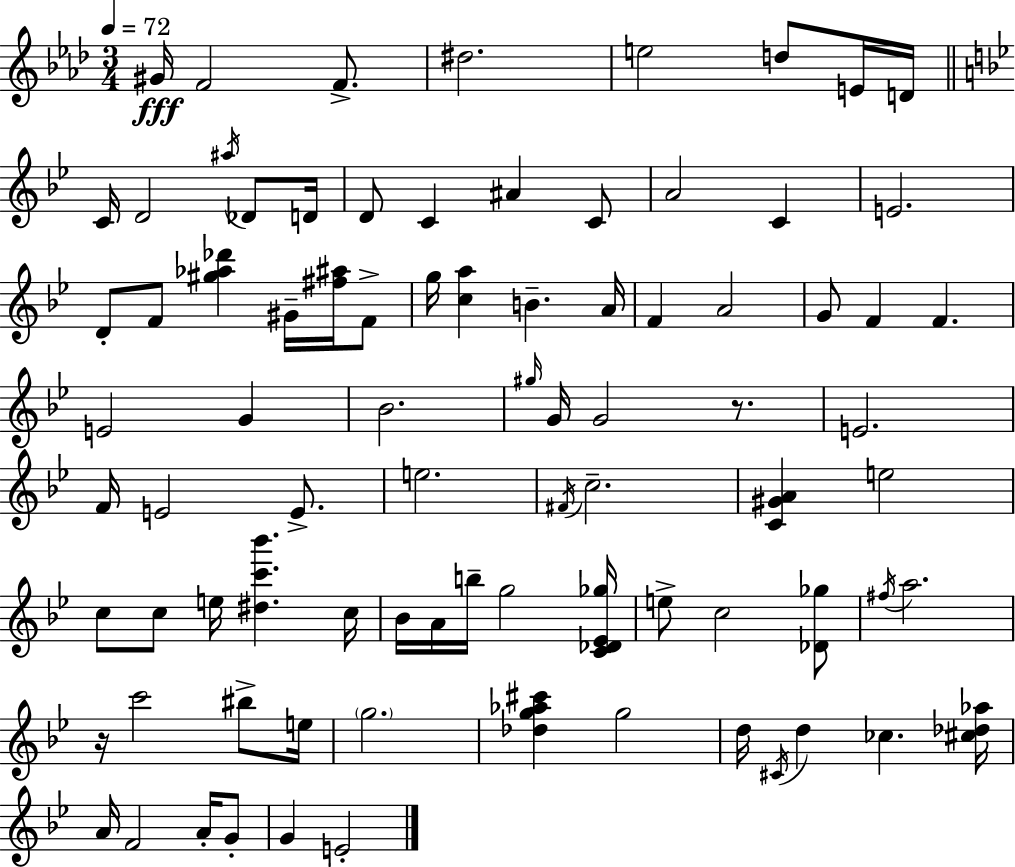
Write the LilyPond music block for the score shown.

{
  \clef treble
  \numericTimeSignature
  \time 3/4
  \key f \minor
  \tempo 4 = 72
  gis'16\fff f'2 f'8.-> | dis''2. | e''2 d''8 e'16 d'16 | \bar "||" \break \key bes \major c'16 d'2 \acciaccatura { ais''16 } des'8 d'16 | d'8 c'4 ais'4 c'8 | a'2 c'4 | e'2. | \break d'8-. f'8 <gis'' aes'' des'''>4 gis'16-- <fis'' ais''>16 f'8-> | g''16 <c'' a''>4 b'4.-- a'16 | f'4 a'2 | g'8 f'4 f'4. | \break e'2 g'4 | bes'2. | \grace { gis''16 } g'16 g'2 r8. | e'2. | \break f'16 e'2 e'8.-> | e''2. | \acciaccatura { fis'16 } c''2.-- | <c' gis' a'>4 e''2 | \break c''8 c''8 e''16 <dis'' c''' bes'''>4. c''16 | bes'16 a'16 b''16-- g''2 <c' des' ees' ges''>16 | e''8-> c''2 <des' ges''>8 | \acciaccatura { fis''16 } a''2. | \break r16 c'''2 bis''8-> e''16 | \parenthesize g''2. | <des'' g'' aes'' cis'''>4 g''2 | d''16 \acciaccatura { cis'16 } d''4 ces''4. <cis'' des'' aes''>16 | \break a'16 f'2 a'16-. g'8-. | g'4 e'2-. | \bar "|."
}